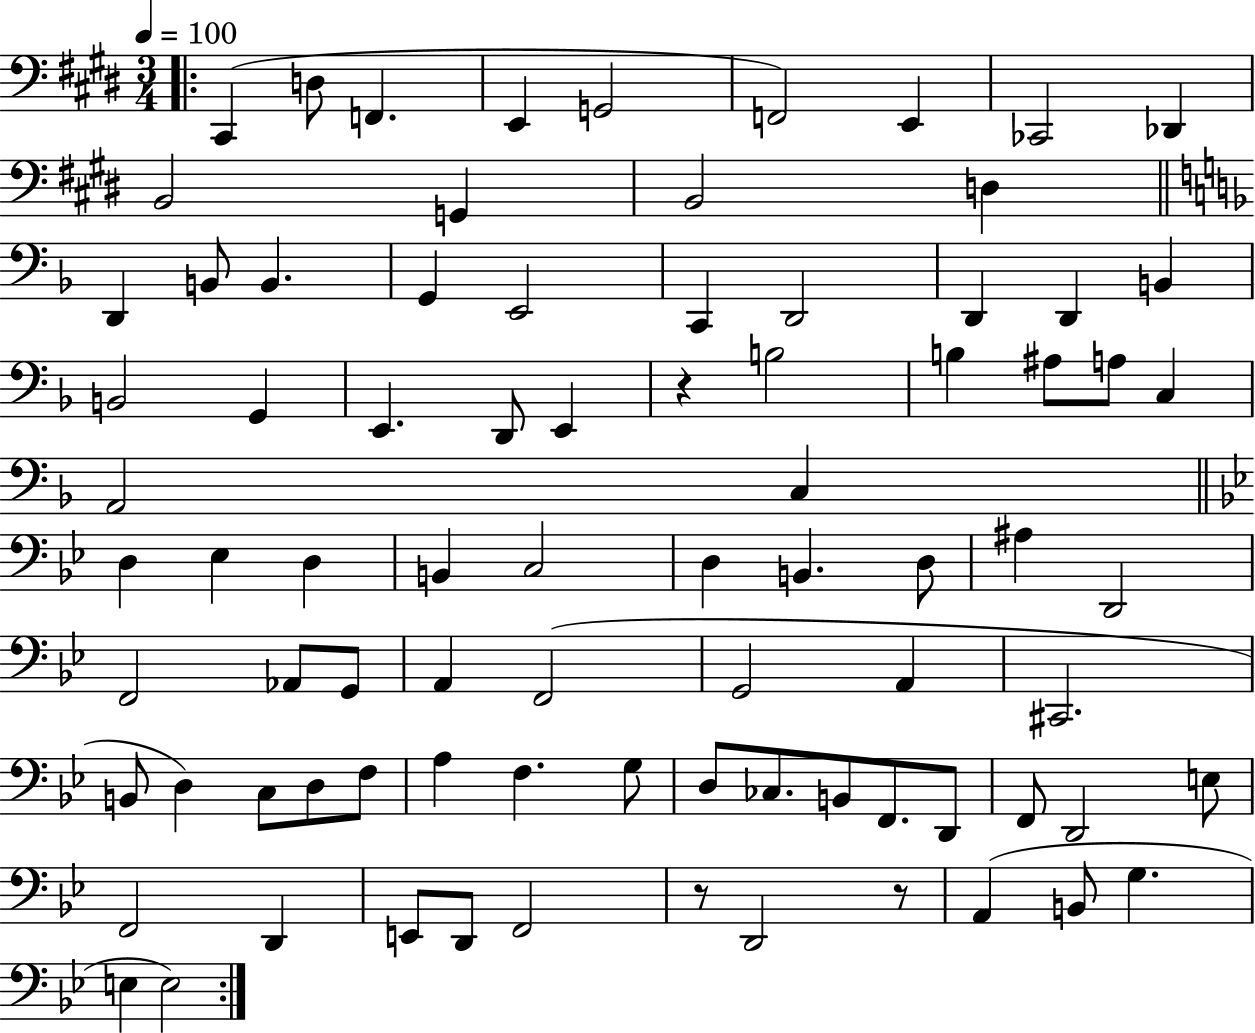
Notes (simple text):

C#2/q D3/e F2/q. E2/q G2/h F2/h E2/q Cb2/h Db2/q B2/h G2/q B2/h D3/q D2/q B2/e B2/q. G2/q E2/h C2/q D2/h D2/q D2/q B2/q B2/h G2/q E2/q. D2/e E2/q R/q B3/h B3/q A#3/e A3/e C3/q A2/h C3/q D3/q Eb3/q D3/q B2/q C3/h D3/q B2/q. D3/e A#3/q D2/h F2/h Ab2/e G2/e A2/q F2/h G2/h A2/q C#2/h. B2/e D3/q C3/e D3/e F3/e A3/q F3/q. G3/e D3/e Cb3/e. B2/e F2/e. D2/e F2/e D2/h E3/e F2/h D2/q E2/e D2/e F2/h R/e D2/h R/e A2/q B2/e G3/q. E3/q E3/h